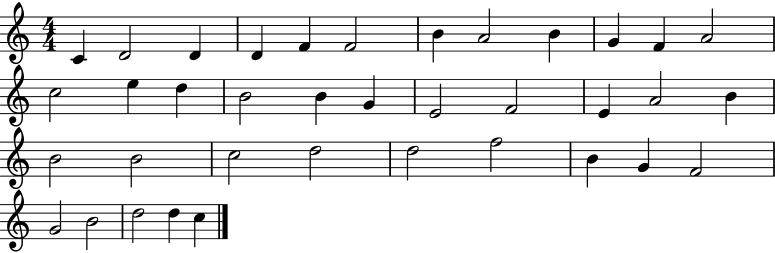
{
  \clef treble
  \numericTimeSignature
  \time 4/4
  \key c \major
  c'4 d'2 d'4 | d'4 f'4 f'2 | b'4 a'2 b'4 | g'4 f'4 a'2 | \break c''2 e''4 d''4 | b'2 b'4 g'4 | e'2 f'2 | e'4 a'2 b'4 | \break b'2 b'2 | c''2 d''2 | d''2 f''2 | b'4 g'4 f'2 | \break g'2 b'2 | d''2 d''4 c''4 | \bar "|."
}